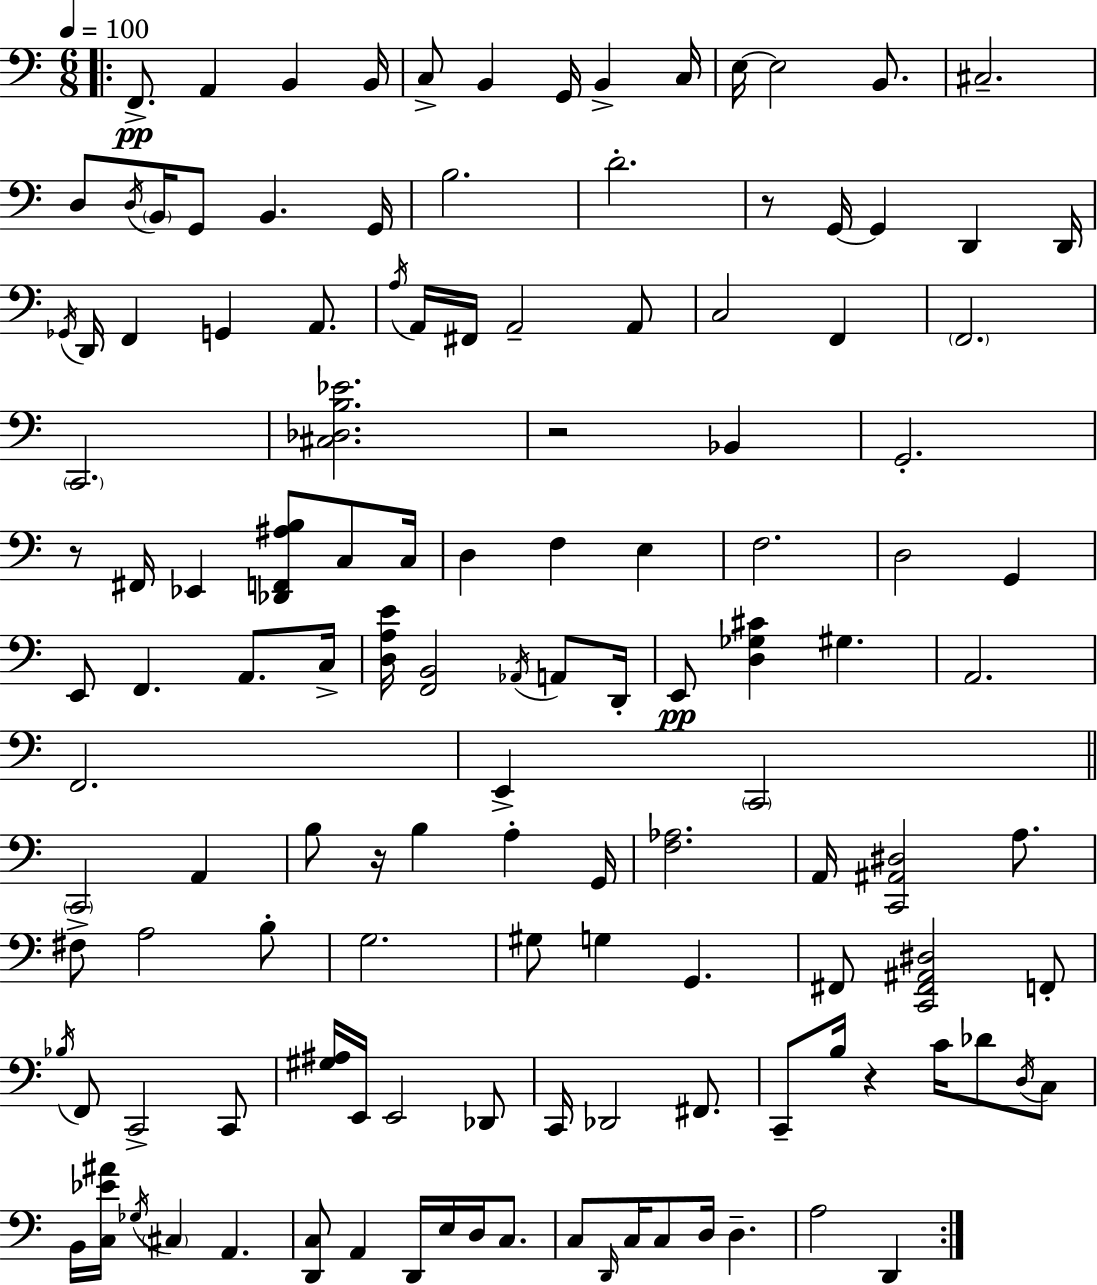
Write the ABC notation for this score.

X:1
T:
M:6/8
L:1/8
Q:1/4=100
K:C clef=bass
|: !pp!!accent!F,,3/2 A,,2 B,,2 B,,/2 | !accent!C, B,,2 G,,/2 !accent!B,,2 C,/2 | E,/2- E,4 B,,3/2 | !tenuto!^C,6 |
D, {/D,/2} B,,/2 G,, B,,3 G,,/2 | B,6 | .D6 | z G,,/2- G,,2 D,,2 D,,/2 |
{/_G,,/2} D,,/2 F,,2 =G,,2 A,,3/2 | {/A,/2} A,,/2 ^F,,/2 !tenuto!A,,4 A,, | C,4 F,,2 | F,,6 |
C,,6 | [^C,_D,B,_E]6 | z4 _B,,2 | .G,,6 |
z ^F,,/2 _E,,2 [_D,,=F,,^A,B,] C, C,/2 | D,2 F,2 E,2 | F,6 | D,4 G,,2 |
E,, F,,3 A,,3/2 !accent!C,/2 | [D,A,E]/2 [F,,B,,]4 {/_A,,/2} =A,, .D,,/2 | !pp!E,, [D,_G,^C]2 ^G,3 | A,,6 |
F,,6 | !accent!E,,2 C,,4 ||
K:C clef=bass
C,,4 A,,2 | B, z/2 B,2 .A,2 G,,/2 | [F,_A,]6 | A,,/2 [C,,^A,,^D,]4 =A,3/2 |
!accent!^F, A,4 .B, | G,6 | ^G, =G,2 =G,,3 | ^F,, [C,,^F,,^A,,^D,]4 .=F,, |
{/_B,/2} F,, !accent!C,,4 C,, | [^G,^A,]/2 E,,/2 E,,4 _D,, | C,,/2 _D,,4 ^F,,3/2 | !tenuto!C,, B,/2 z2 C/2 _D {/=D,/2} C, |
B,,/2 [C,_E^A]/2 {/_G,/2} ^C,2 =A,,3 | [D,,C,] A,,2 D,,/2 E,/2 D,/2 C,3/2 | C, {D,,/2} C,/2 C, D,/2 !tenuto!D,3 | A,4 D,,2 :|